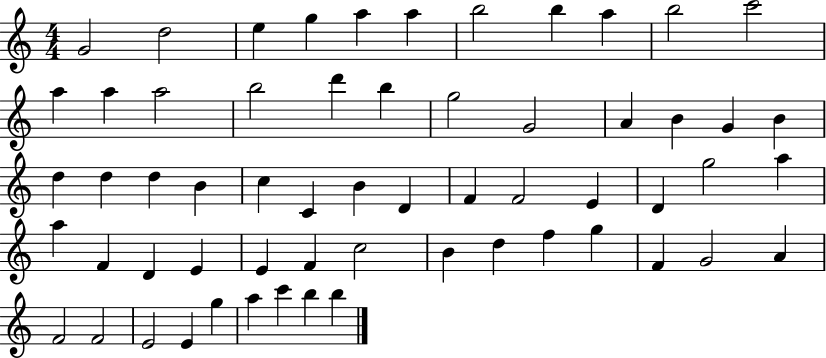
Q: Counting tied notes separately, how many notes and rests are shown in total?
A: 60